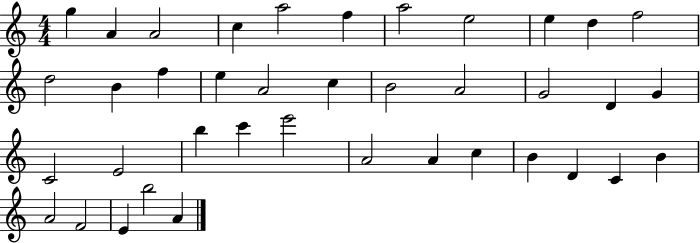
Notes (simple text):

G5/q A4/q A4/h C5/q A5/h F5/q A5/h E5/h E5/q D5/q F5/h D5/h B4/q F5/q E5/q A4/h C5/q B4/h A4/h G4/h D4/q G4/q C4/h E4/h B5/q C6/q E6/h A4/h A4/q C5/q B4/q D4/q C4/q B4/q A4/h F4/h E4/q B5/h A4/q